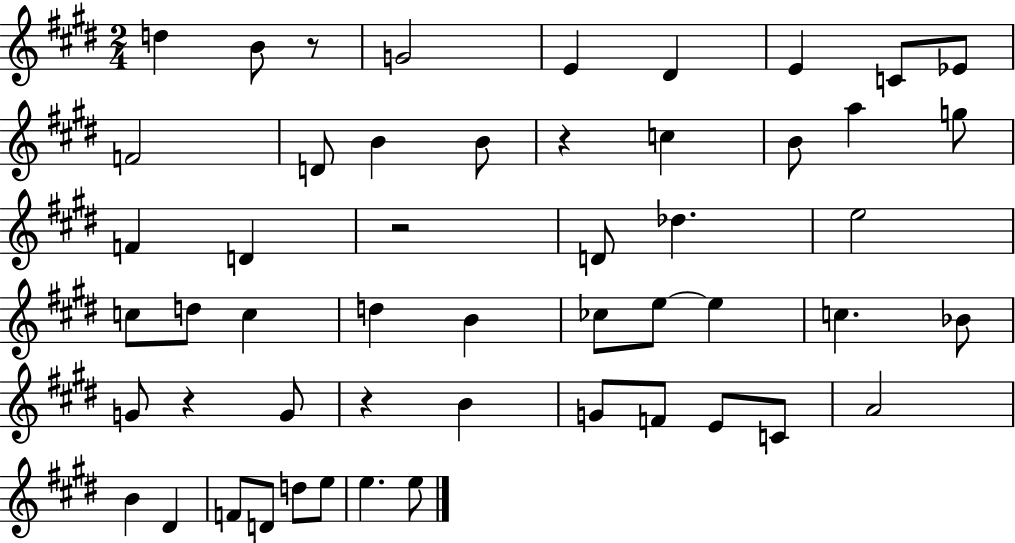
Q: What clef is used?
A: treble